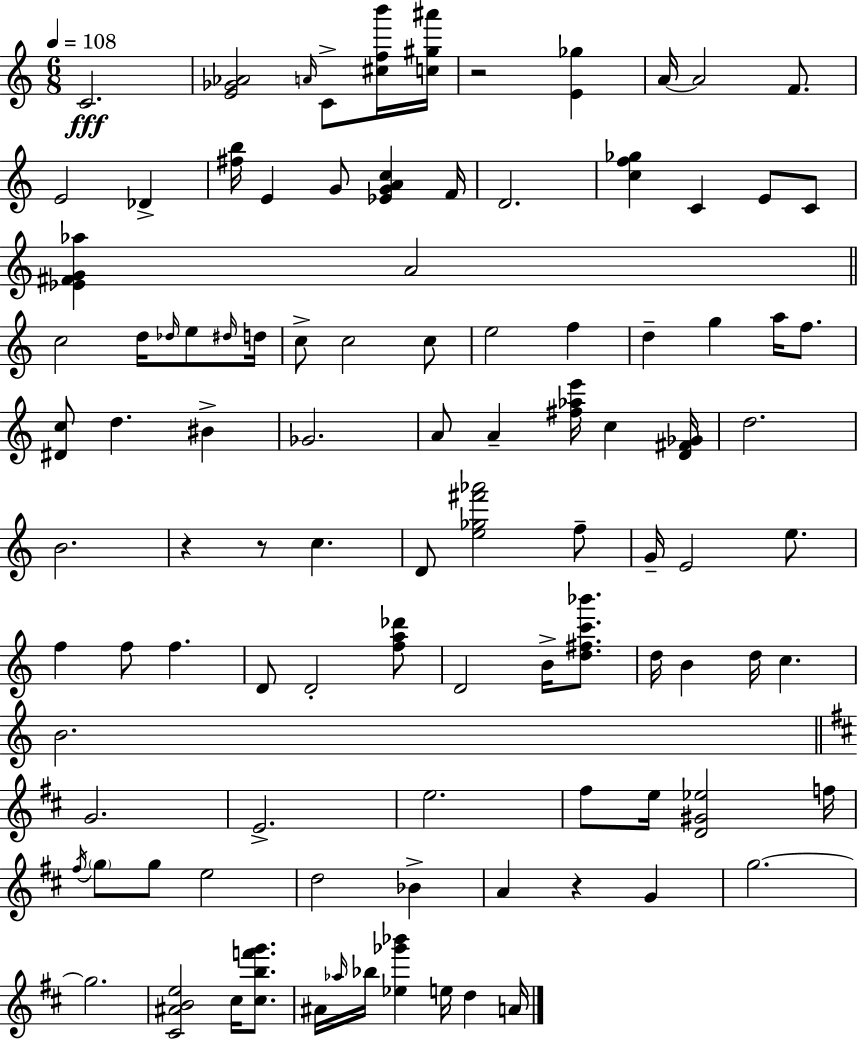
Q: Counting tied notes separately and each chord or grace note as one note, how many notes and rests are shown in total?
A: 102